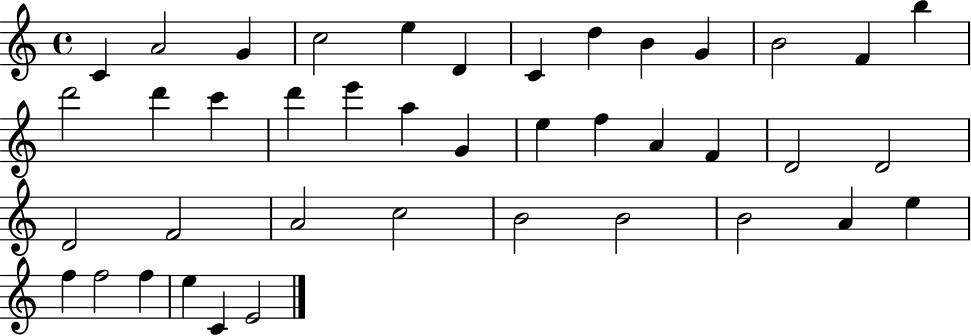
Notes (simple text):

C4/q A4/h G4/q C5/h E5/q D4/q C4/q D5/q B4/q G4/q B4/h F4/q B5/q D6/h D6/q C6/q D6/q E6/q A5/q G4/q E5/q F5/q A4/q F4/q D4/h D4/h D4/h F4/h A4/h C5/h B4/h B4/h B4/h A4/q E5/q F5/q F5/h F5/q E5/q C4/q E4/h